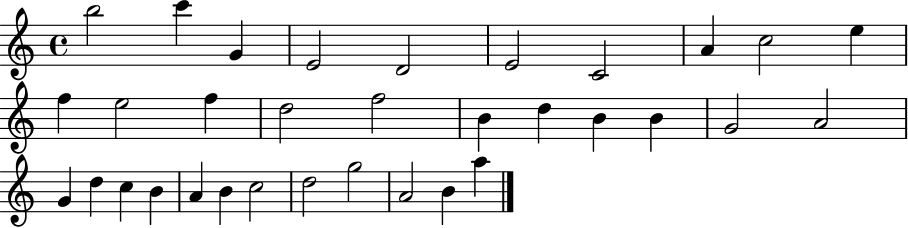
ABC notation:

X:1
T:
M:C
L:1/8
K:C
b4 c'2 G2 | E4 D4 | E4 C4 | A2 c4 e2 |
f2 e4 f2 | d4 f4 | B2 d2 B2 B2 | G4 A4 |
G2 d2 c2 B2 | A2 B2 c4 | d4 g4 | A4 B2 a2 |]